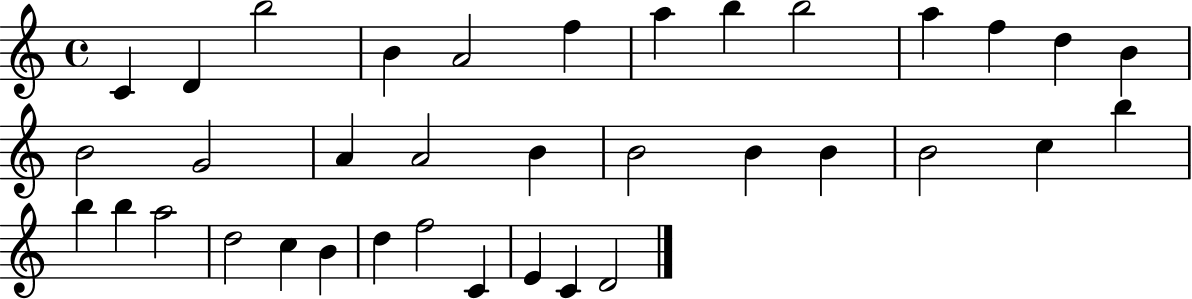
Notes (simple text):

C4/q D4/q B5/h B4/q A4/h F5/q A5/q B5/q B5/h A5/q F5/q D5/q B4/q B4/h G4/h A4/q A4/h B4/q B4/h B4/q B4/q B4/h C5/q B5/q B5/q B5/q A5/h D5/h C5/q B4/q D5/q F5/h C4/q E4/q C4/q D4/h